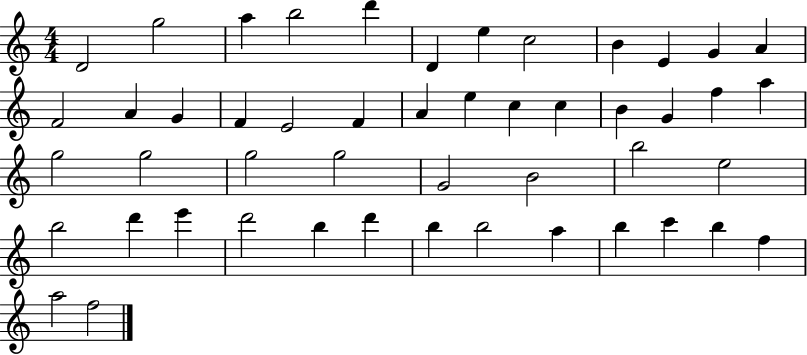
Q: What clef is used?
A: treble